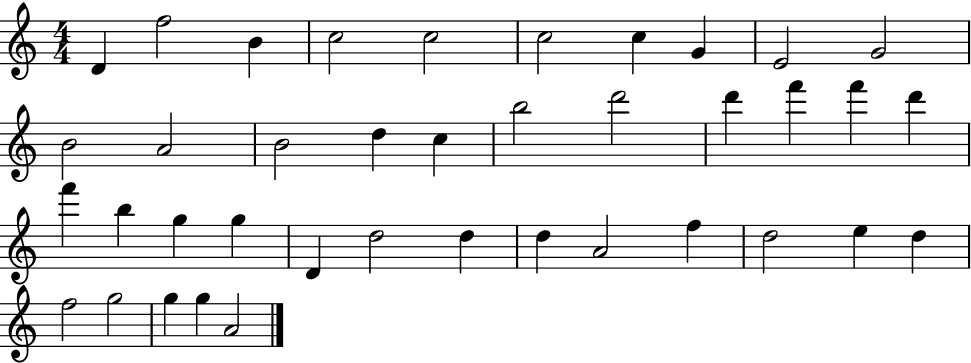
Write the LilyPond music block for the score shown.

{
  \clef treble
  \numericTimeSignature
  \time 4/4
  \key c \major
  d'4 f''2 b'4 | c''2 c''2 | c''2 c''4 g'4 | e'2 g'2 | \break b'2 a'2 | b'2 d''4 c''4 | b''2 d'''2 | d'''4 f'''4 f'''4 d'''4 | \break f'''4 b''4 g''4 g''4 | d'4 d''2 d''4 | d''4 a'2 f''4 | d''2 e''4 d''4 | \break f''2 g''2 | g''4 g''4 a'2 | \bar "|."
}